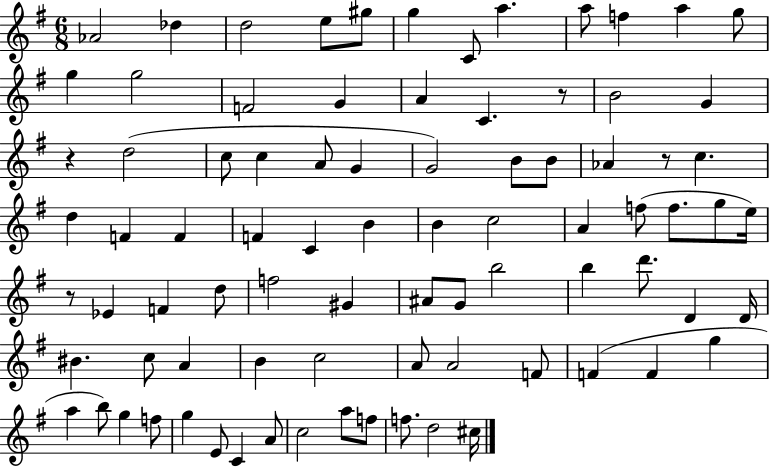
{
  \clef treble
  \numericTimeSignature
  \time 6/8
  \key g \major
  aes'2 des''4 | d''2 e''8 gis''8 | g''4 c'8 a''4. | a''8 f''4 a''4 g''8 | \break g''4 g''2 | f'2 g'4 | a'4 c'4. r8 | b'2 g'4 | \break r4 d''2( | c''8 c''4 a'8 g'4 | g'2) b'8 b'8 | aes'4 r8 c''4. | \break d''4 f'4 f'4 | f'4 c'4 b'4 | b'4 c''2 | a'4 f''8( f''8. g''8 e''16) | \break r8 ees'4 f'4 d''8 | f''2 gis'4 | ais'8 g'8 b''2 | b''4 d'''8. d'4 d'16 | \break bis'4. c''8 a'4 | b'4 c''2 | a'8 a'2 f'8 | f'4( f'4 g''4 | \break a''4 b''8) g''4 f''8 | g''4 e'8 c'4 a'8 | c''2 a''8 f''8 | f''8. d''2 cis''16 | \break \bar "|."
}